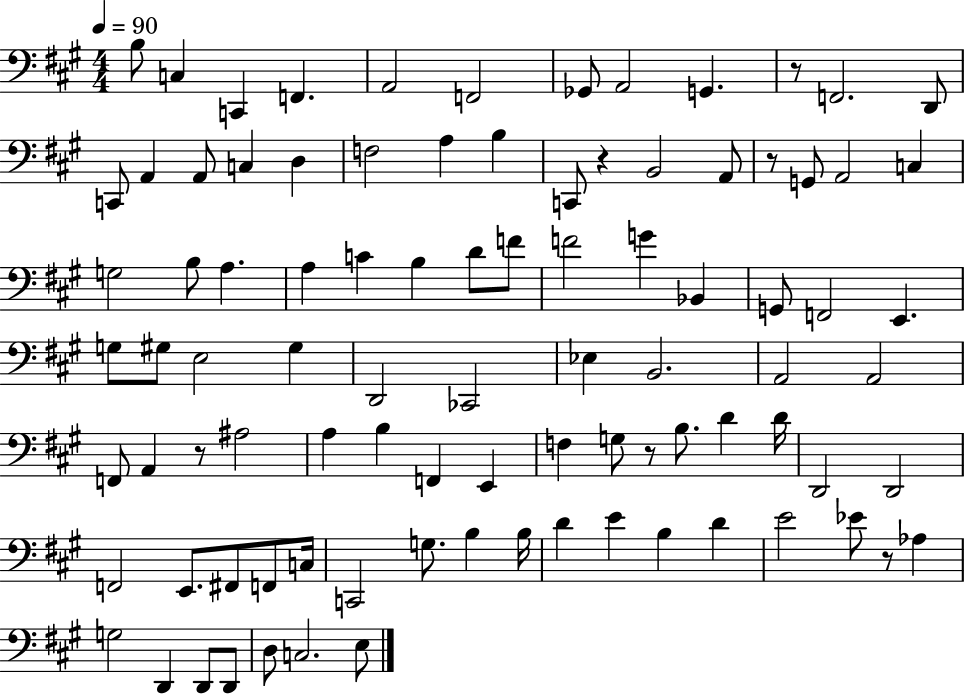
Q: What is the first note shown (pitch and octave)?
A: B3